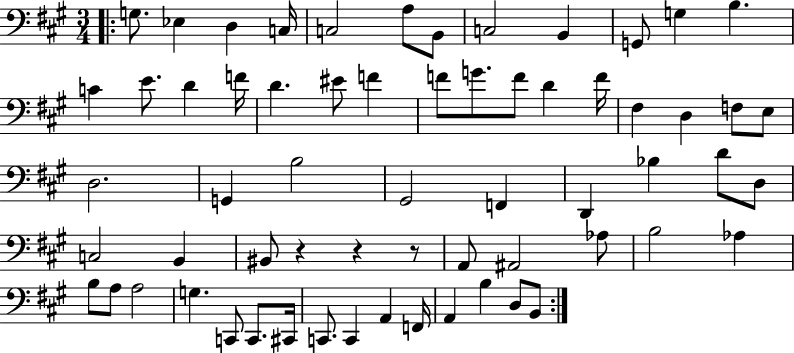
G3/e. Eb3/q D3/q C3/s C3/h A3/e B2/e C3/h B2/q G2/e G3/q B3/q. C4/q E4/e. D4/q F4/s D4/q. E#4/e F4/q F4/e G4/e. F4/e D4/q F4/s F#3/q D3/q F3/e E3/e D3/h. G2/q B3/h G#2/h F2/q D2/q Bb3/q D4/e D3/e C3/h B2/q B#2/e R/q R/q R/e A2/e A#2/h Ab3/e B3/h Ab3/q B3/e A3/e A3/h G3/q. C2/e C2/e. C#2/s C2/e. C2/q A2/q F2/s A2/q B3/q D3/e B2/e